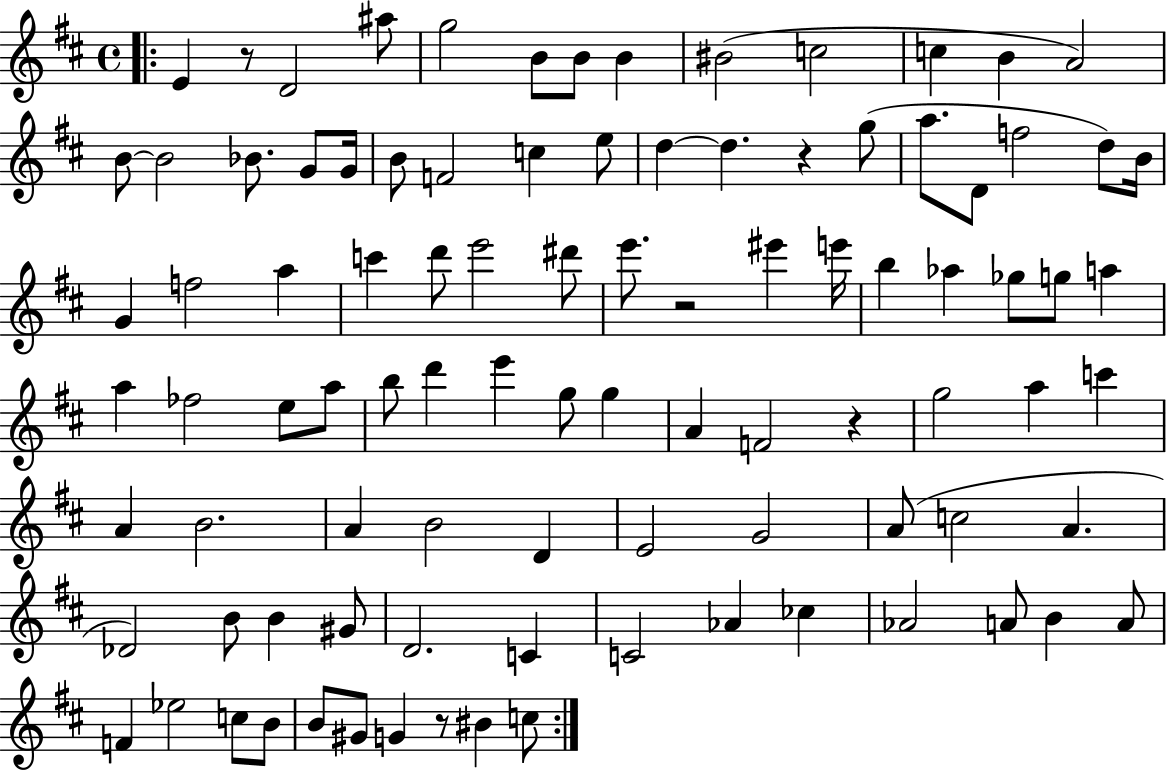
{
  \clef treble
  \time 4/4
  \defaultTimeSignature
  \key d \major
  \repeat volta 2 { \bar ".|:" e'4 r8 d'2 ais''8 | g''2 b'8 b'8 b'4 | bis'2( c''2 | c''4 b'4 a'2) | \break b'8~ b'2 bes'8. g'8 g'16 | b'8 f'2 c''4 e''8 | d''4~ d''4. r4 g''8( | a''8. d'8 f''2 d''8) b'16 | \break g'4 f''2 a''4 | c'''4 d'''8 e'''2 dis'''8 | e'''8. r2 eis'''4 e'''16 | b''4 aes''4 ges''8 g''8 a''4 | \break a''4 fes''2 e''8 a''8 | b''8 d'''4 e'''4 g''8 g''4 | a'4 f'2 r4 | g''2 a''4 c'''4 | \break a'4 b'2. | a'4 b'2 d'4 | e'2 g'2 | a'8( c''2 a'4. | \break des'2) b'8 b'4 gis'8 | d'2. c'4 | c'2 aes'4 ces''4 | aes'2 a'8 b'4 a'8 | \break f'4 ees''2 c''8 b'8 | b'8 gis'8 g'4 r8 bis'4 c''8 | }
}